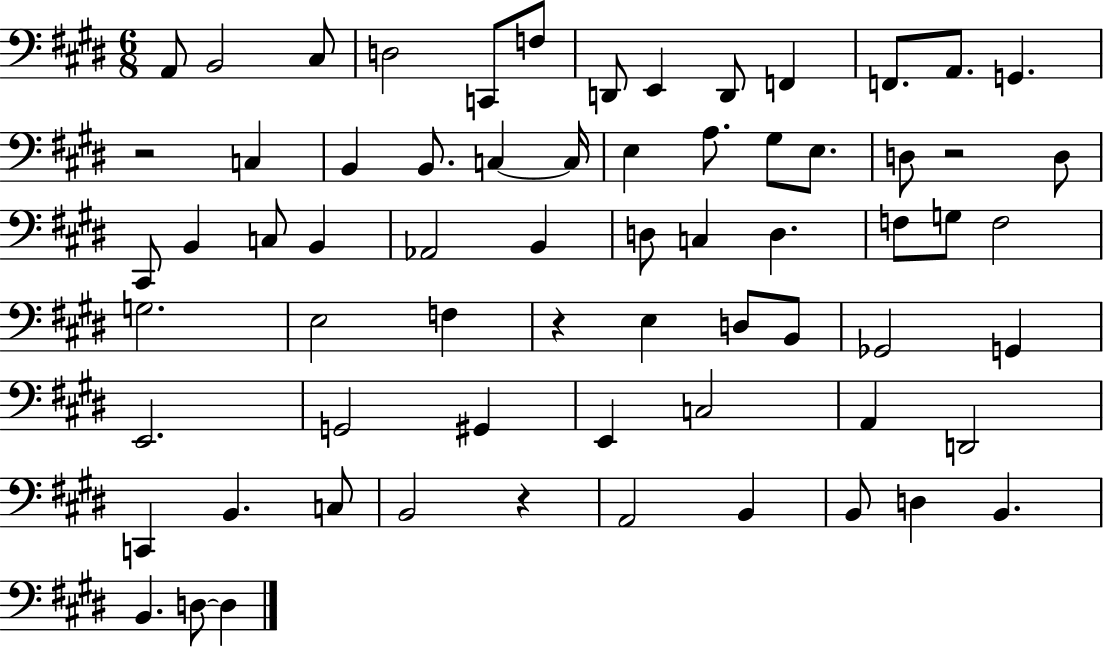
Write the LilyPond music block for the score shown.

{
  \clef bass
  \numericTimeSignature
  \time 6/8
  \key e \major
  a,8 b,2 cis8 | d2 c,8 f8 | d,8 e,4 d,8 f,4 | f,8. a,8. g,4. | \break r2 c4 | b,4 b,8. c4~ c16 | e4 a8. gis8 e8. | d8 r2 d8 | \break cis,8 b,4 c8 b,4 | aes,2 b,4 | d8 c4 d4. | f8 g8 f2 | \break g2. | e2 f4 | r4 e4 d8 b,8 | ges,2 g,4 | \break e,2. | g,2 gis,4 | e,4 c2 | a,4 d,2 | \break c,4 b,4. c8 | b,2 r4 | a,2 b,4 | b,8 d4 b,4. | \break b,4. d8~ d4 | \bar "|."
}